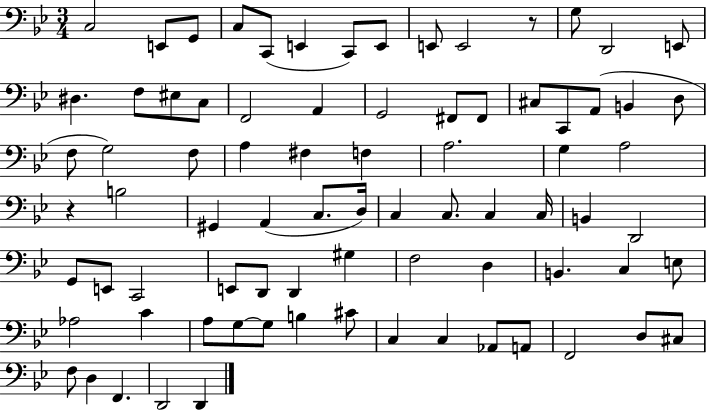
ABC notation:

X:1
T:
M:3/4
L:1/8
K:Bb clef=bass
C,4 =E,, G,, | C, (C,, =E,,2 C,,) =E,, | =E,, =E,,4 z | G, D,,4 =E,, |
^D,3 F, ^E, C, | F,,4 A,,2 | G,,4 ^F,, ^F,, | ^C, =C,, (A,, =B,,2 D, |
F, G,4) F, | A,2 ^F,2 =F,2 | A,6 | G,2 A,4 |
z2 =B,4 | ^G,,2 (A,,2 C,3/2 D,/2) | C,2 C,3/2 C,2 C,/2 | =B,,2 D,,4 |
G,, =E,, C,,4 | =E,, D,, D,,2 ^G,2 | F,4 D,2 | =B,,3 C,2 =E, |
_A,4 C2 | A, G,- G, =B,2 ^C | C,2 C,2 _A,, =A,, | F,,4 D, ^C, |
F, D,2 F,,3 | D,,4 D,,2 |]